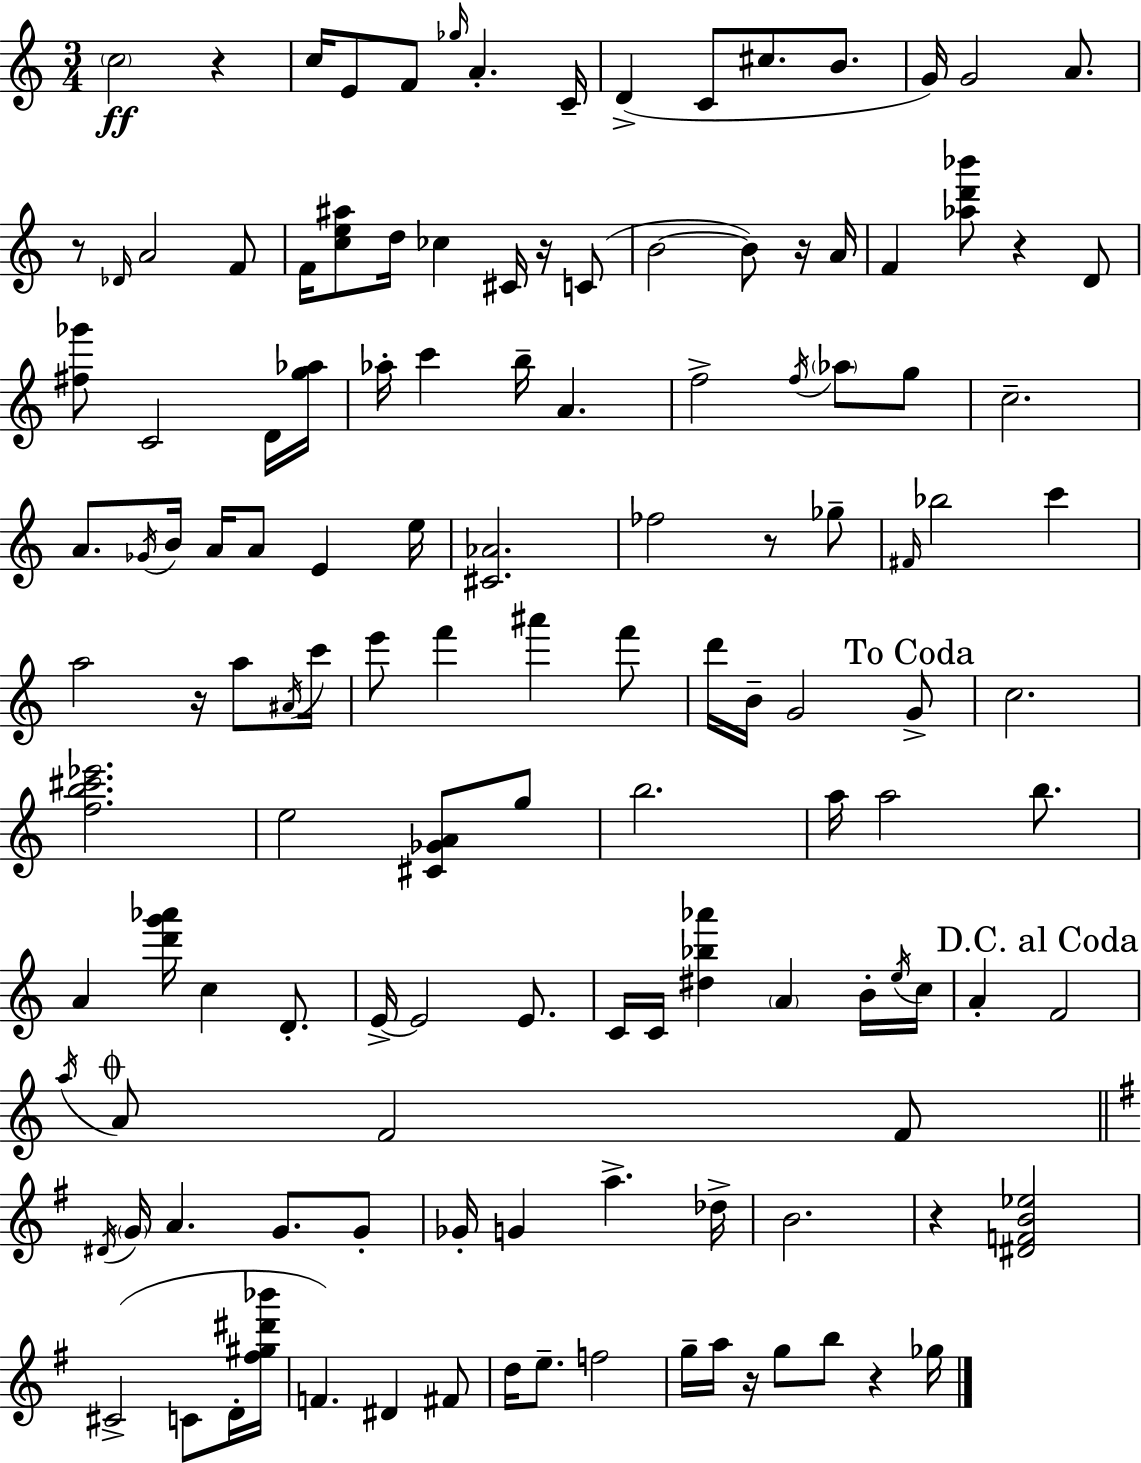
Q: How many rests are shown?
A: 10